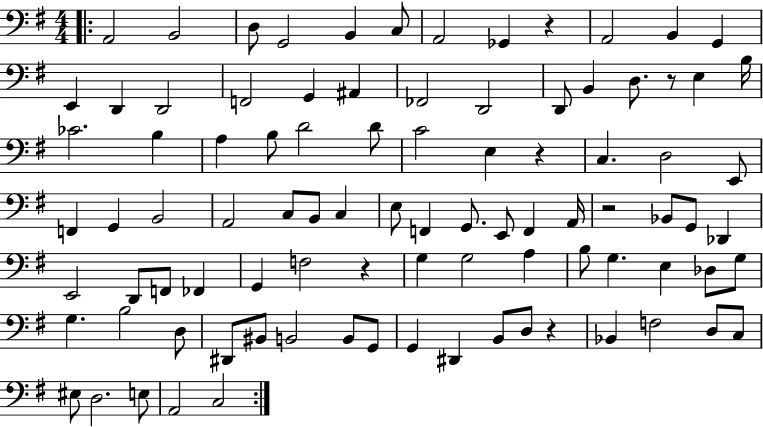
A2/h B2/h D3/e G2/h B2/q C3/e A2/h Gb2/q R/q A2/h B2/q G2/q E2/q D2/q D2/h F2/h G2/q A#2/q Fb2/h D2/h D2/e B2/q D3/e. R/e E3/q B3/s Cb4/h. B3/q A3/q B3/e D4/h D4/e C4/h E3/q R/q C3/q. D3/h E2/e F2/q G2/q B2/h A2/h C3/e B2/e C3/q E3/e F2/q G2/e. E2/e F2/q A2/s R/h Bb2/e G2/e Db2/q E2/h D2/e F2/e Fb2/q G2/q F3/h R/q G3/q G3/h A3/q B3/e G3/q. E3/q Db3/e G3/e G3/q. B3/h D3/e D#2/e B#2/e B2/h B2/e G2/e G2/q D#2/q B2/e D3/e R/q Bb2/q F3/h D3/e C3/e E#3/e D3/h. E3/e A2/h C3/h